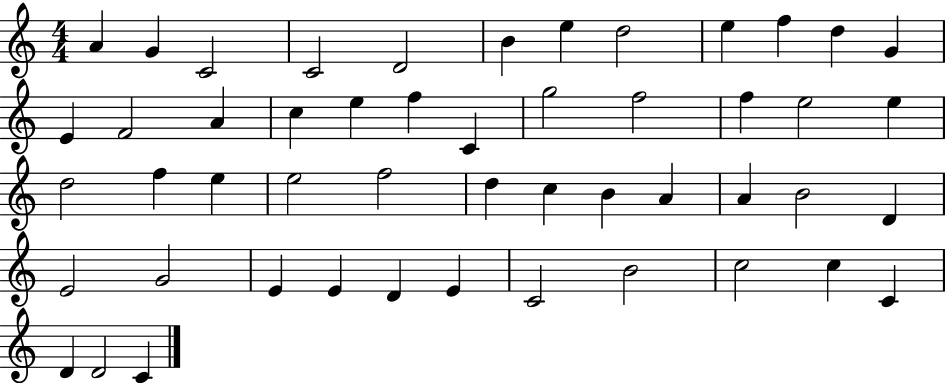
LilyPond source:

{
  \clef treble
  \numericTimeSignature
  \time 4/4
  \key c \major
  a'4 g'4 c'2 | c'2 d'2 | b'4 e''4 d''2 | e''4 f''4 d''4 g'4 | \break e'4 f'2 a'4 | c''4 e''4 f''4 c'4 | g''2 f''2 | f''4 e''2 e''4 | \break d''2 f''4 e''4 | e''2 f''2 | d''4 c''4 b'4 a'4 | a'4 b'2 d'4 | \break e'2 g'2 | e'4 e'4 d'4 e'4 | c'2 b'2 | c''2 c''4 c'4 | \break d'4 d'2 c'4 | \bar "|."
}